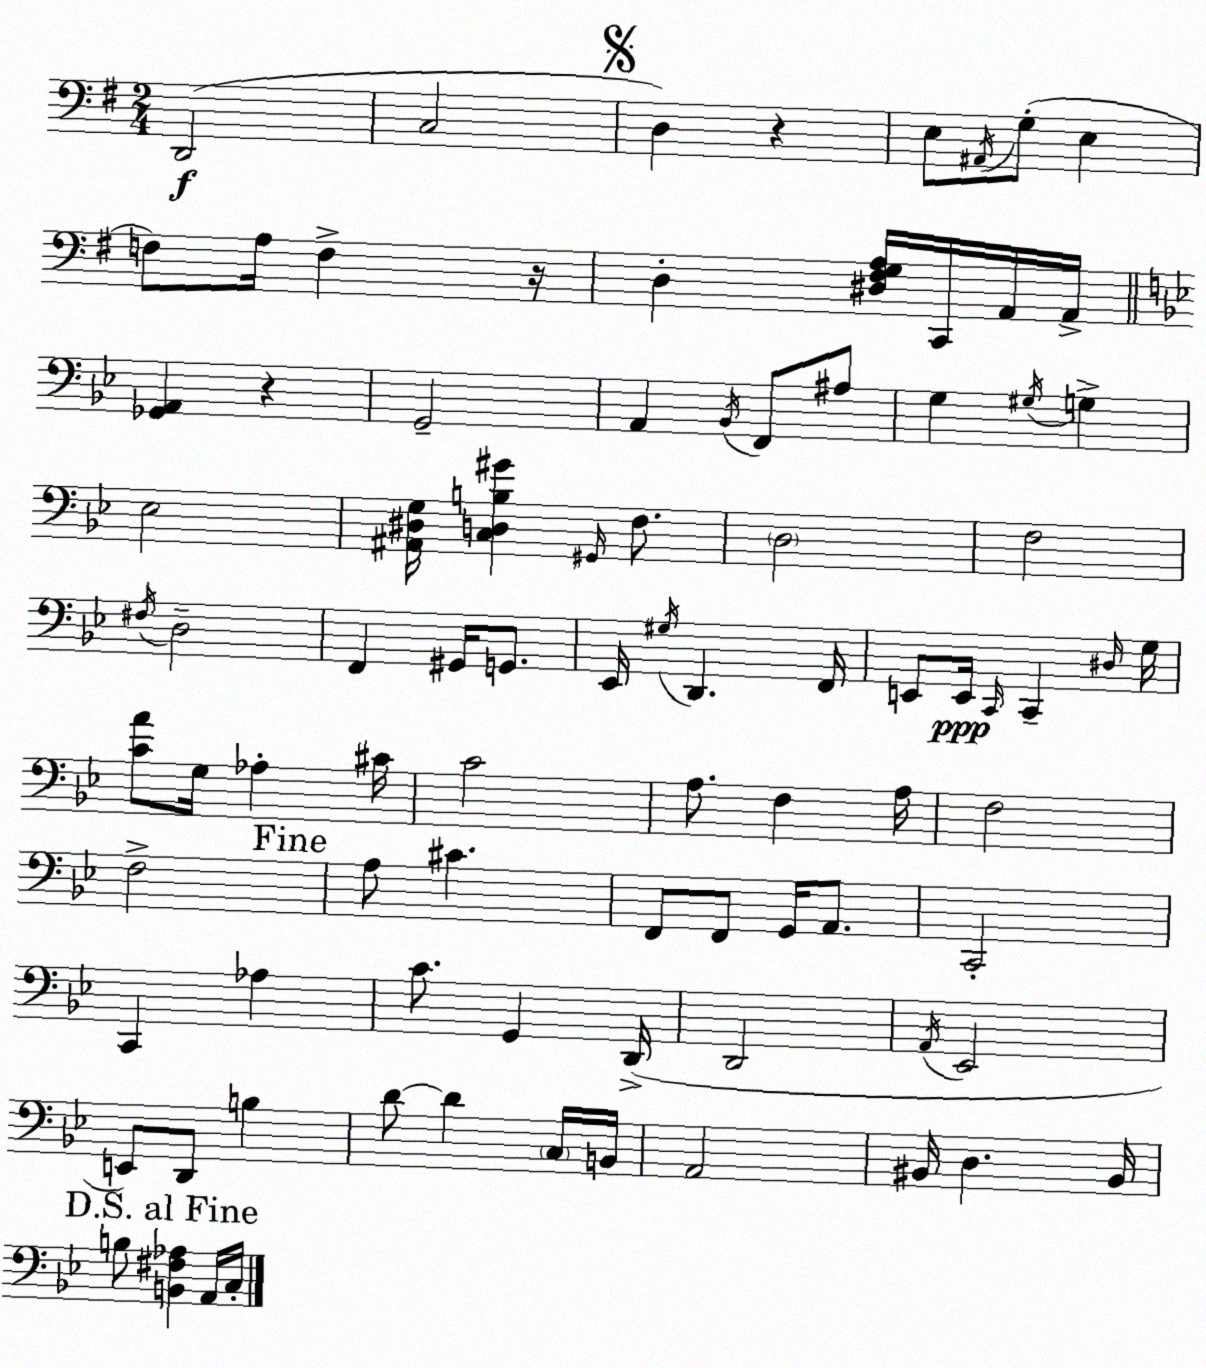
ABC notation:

X:1
T:
M:2/4
L:1/8
K:G clef=bass
(!f!D,,4 | C,4 !segno!| D,2) z2 | E, {/^A,,/2} (.G, E,2 |
=F,) A,/2 !accent!=F,2 z/2 | .D,2 [^D,F,G,A,]/2 C,,/2 A,,/2 !accent!A,,/2 ||
K:Gm clef=bass
[_G,,A,,]2 z2 | !tenuto!G,,4 | A,,2 {/B,,/2} F,, ^A, | G,2 {/^G,/2} !accent!=G,2 |
E,4 | [^A,,^D,G,]/2 [C,=D,=B,^G]2 {^G,,/2} F,3/2 | D,4 | F,4 |
{/^F,/2} !tenuto!D,4 | F,,2 ^G,,/2 =G,,3/2 | E,,/2 {/^G,/2} D,,3 F,,/2 | =E,, !ppp!=E,,/2 {C,,/2} !tenuto!C,,2 {^D,/2} G,/2 |
[CA] G,/2 ._A,2 ^C/2 | C4 | A,3/2 F,2 A,/2 | F,4 |
!accent!F,4 "^Fine"| A, ^C3 | F,, F,, G,,/2 A,,3/2 | .C,,4 |
C,,2 _A,2 | C3/2 G,,2 (!accent!D,,/2 | D,,4 | {/A,,/2} E,,4 |
=E,,) D,, =B,2 | D- D2 C,/2 =B,,/2 | A,,4 | ^B,,/2 D,3 ^B,,/2 |
=B, [=B,,^F,_A,]2 =A,,/2 .C,/2 "^D.S. al Fine"|]